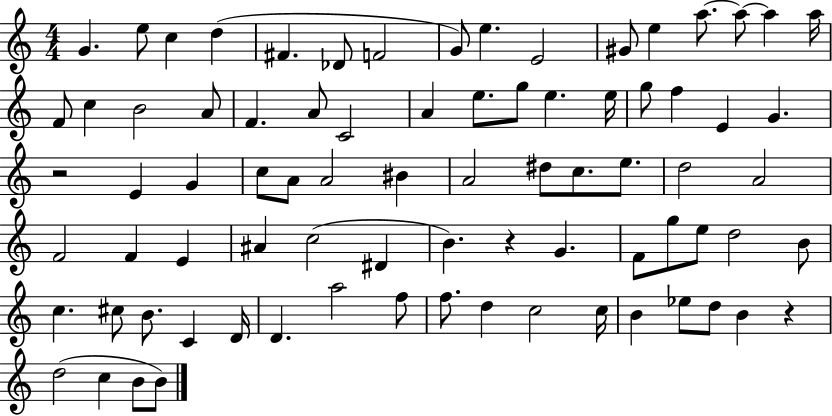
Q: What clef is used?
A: treble